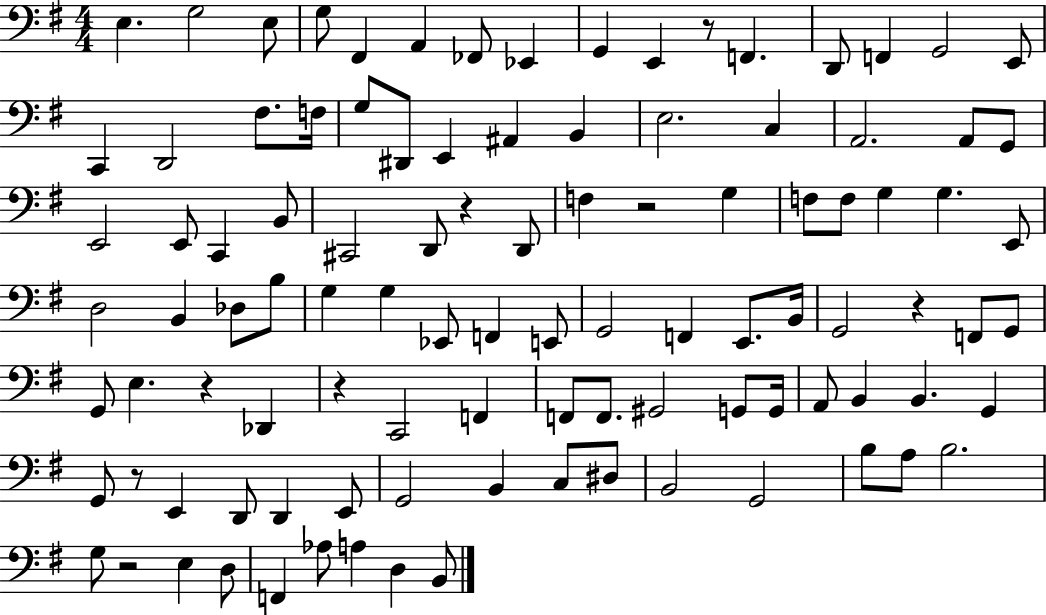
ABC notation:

X:1
T:
M:4/4
L:1/8
K:G clef=bass
E,3 G,4 E, | G, F,,2 A,,2 _F,, _E,,2 | G,,2 E,,2 z =F,,3 | D,, =F,,2 G,,4 E,, |
C,,2 D,,4 F,3/2 =F,/2 | G, ^D,, E,,2 ^A,,2 B,,2 | E,6 C,2 | A,,6 A,, G,, |
E,,4 E,, C,,2 B,, | ^C,,4 D,, z2 D,, | =F,2 z4 G,2 | =F, =F, G,2 G,3 E,, |
D,4 B,,2 _D, B, | G,2 G,2 _E,, =F,,2 =E,, | G,,4 =F,,2 E,,3/2 B,,/2 | G,,4 z2 =F,, G,, |
G,, E,3 z2 _D,,2 | z2 C,,4 =F,,2 | =F,, =F,,3/2 ^G,,4 =G,, =G,,/2 | A,, B,,2 B,,3 G,,2 |
G,, z E,,2 D,, D,,2 E,, | G,,4 B,,2 C, ^D, | B,,4 G,,4 | B, A, B,6 |
G, z4 E,2 D, | =F,,2 _A, =A,2 D,2 B,, |]